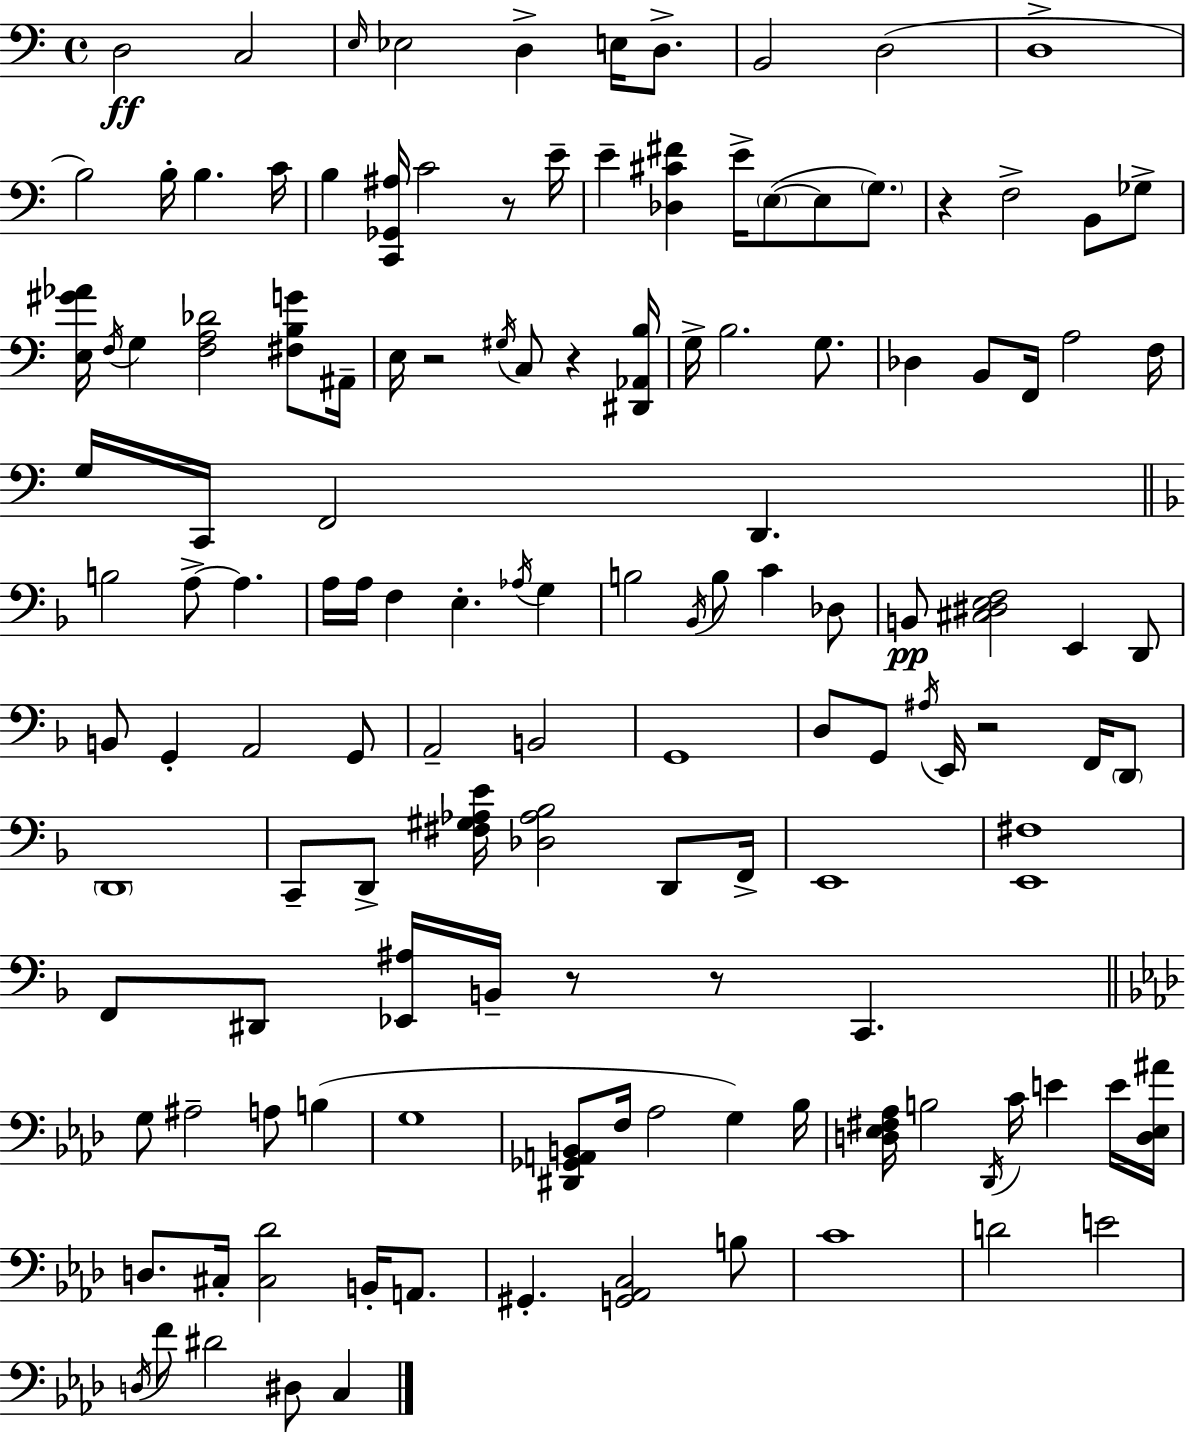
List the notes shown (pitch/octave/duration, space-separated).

D3/h C3/h {E3/s} Eb3/h D3/q E3/s D3/e. B2/h D3/h D3/w B3/h B3/s B3/q. C4/s B3/q [C2,Gb2,A#3]/s C4/h R/e E4/s E4/q [Db3,C#4,F#4]/q E4/s E3/e E3/e G3/e. R/q F3/h B2/e Gb3/e [E3,G#4,Ab4]/s {F3/s} G3/q [F3,A3,Db4]/h [F#3,B3,G4]/e A#2/s E3/s R/h {G#3/s} C3/e R/q [D#2,Ab2,B3]/s G3/s B3/h. G3/e. Db3/q B2/e F2/s A3/h F3/s G3/s C2/s F2/h D2/q. B3/h A3/e A3/q. A3/s A3/s F3/q E3/q. {Ab3/s} G3/q B3/h {Bb2/s} B3/e C4/q Db3/e B2/e [C#3,D#3,E3,F3]/h E2/q D2/e B2/e G2/q A2/h G2/e A2/h B2/h G2/w D3/e G2/e {A#3/s} E2/s R/h F2/s D2/e D2/w C2/e D2/e [F#3,G#3,Ab3,E4]/s [Db3,Ab3,Bb3]/h D2/e F2/s E2/w [E2,F#3]/w F2/e D#2/e [Eb2,A#3]/s B2/s R/e R/e C2/q. G3/e A#3/h A3/e B3/q G3/w [D#2,Gb2,A2,B2]/e F3/s Ab3/h G3/q Bb3/s [D3,Eb3,F#3,Ab3]/s B3/h {Db2/s} C4/s E4/q E4/s [D3,Eb3,A#4]/s D3/e. C#3/s [C#3,Db4]/h B2/s A2/e. G#2/q. [G2,Ab2,C3]/h B3/e C4/w D4/h E4/h {D3/s} F4/e D#4/h D#3/e C3/q